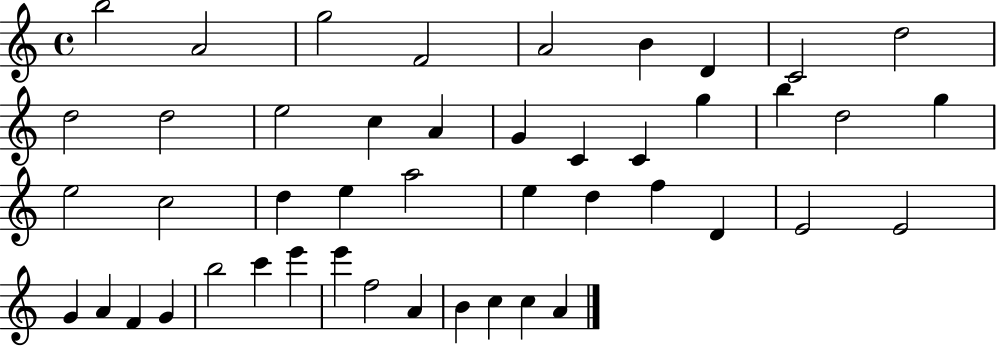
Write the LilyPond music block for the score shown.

{
  \clef treble
  \time 4/4
  \defaultTimeSignature
  \key c \major
  b''2 a'2 | g''2 f'2 | a'2 b'4 d'4 | c'2 d''2 | \break d''2 d''2 | e''2 c''4 a'4 | g'4 c'4 c'4 g''4 | b''4 d''2 g''4 | \break e''2 c''2 | d''4 e''4 a''2 | e''4 d''4 f''4 d'4 | e'2 e'2 | \break g'4 a'4 f'4 g'4 | b''2 c'''4 e'''4 | e'''4 f''2 a'4 | b'4 c''4 c''4 a'4 | \break \bar "|."
}